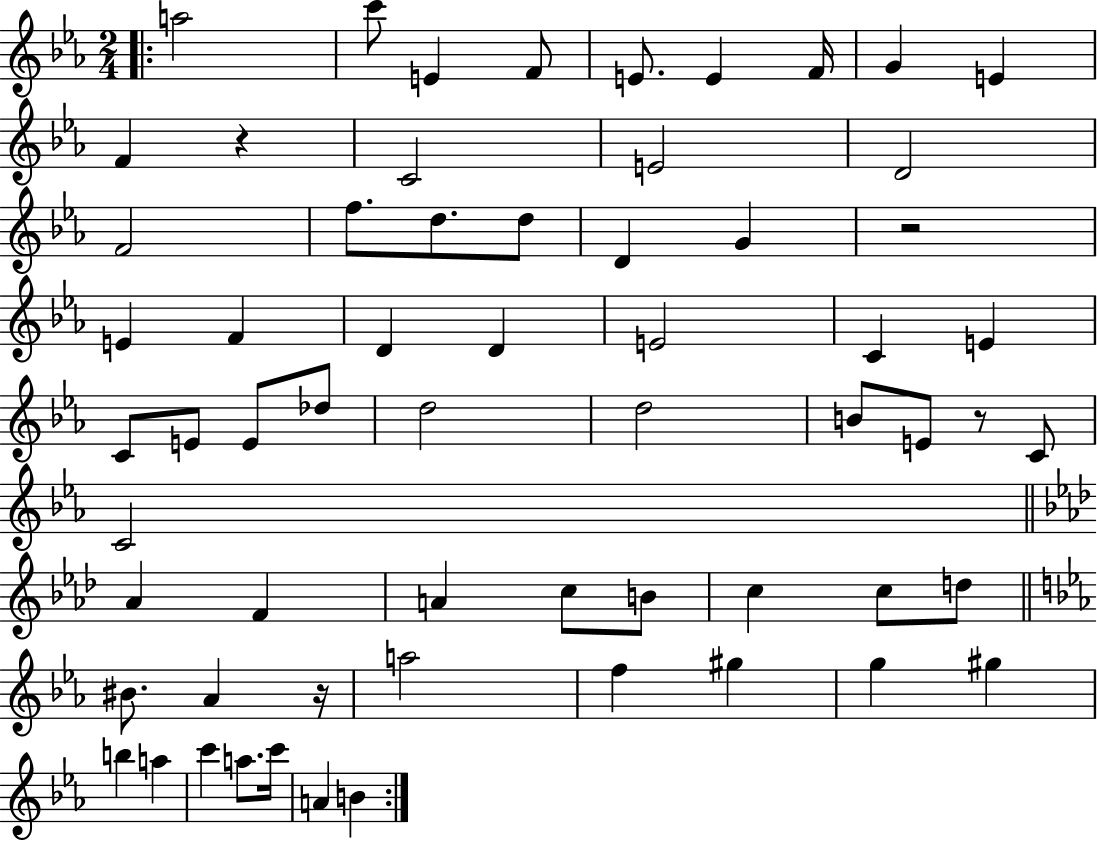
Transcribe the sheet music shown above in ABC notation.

X:1
T:
M:2/4
L:1/8
K:Eb
|: =a4 | c' =E2 F | =E3/2 =E2 F/2 | G2 =E2 |
F2 z2 | C4 | =E4 | D4 |
F4 | f3/2 d3/2 d | D2 G2 | z4 |
=E2 F2 | D2 D2 | =E4 | C2 =E2 |
C =E =E _d | d4 | d4 | =B =E z C |
C4 ||
K:Fm
A2 F2 | =A2 c =B | c2 c =d ||
K:Eb
^B3/2 A2 z/2 | =a4 | f2 ^g2 | g2 ^g2 |
=b2 =a2 | c'2 =a3/2 c'/2 | =A2 =B2 :|